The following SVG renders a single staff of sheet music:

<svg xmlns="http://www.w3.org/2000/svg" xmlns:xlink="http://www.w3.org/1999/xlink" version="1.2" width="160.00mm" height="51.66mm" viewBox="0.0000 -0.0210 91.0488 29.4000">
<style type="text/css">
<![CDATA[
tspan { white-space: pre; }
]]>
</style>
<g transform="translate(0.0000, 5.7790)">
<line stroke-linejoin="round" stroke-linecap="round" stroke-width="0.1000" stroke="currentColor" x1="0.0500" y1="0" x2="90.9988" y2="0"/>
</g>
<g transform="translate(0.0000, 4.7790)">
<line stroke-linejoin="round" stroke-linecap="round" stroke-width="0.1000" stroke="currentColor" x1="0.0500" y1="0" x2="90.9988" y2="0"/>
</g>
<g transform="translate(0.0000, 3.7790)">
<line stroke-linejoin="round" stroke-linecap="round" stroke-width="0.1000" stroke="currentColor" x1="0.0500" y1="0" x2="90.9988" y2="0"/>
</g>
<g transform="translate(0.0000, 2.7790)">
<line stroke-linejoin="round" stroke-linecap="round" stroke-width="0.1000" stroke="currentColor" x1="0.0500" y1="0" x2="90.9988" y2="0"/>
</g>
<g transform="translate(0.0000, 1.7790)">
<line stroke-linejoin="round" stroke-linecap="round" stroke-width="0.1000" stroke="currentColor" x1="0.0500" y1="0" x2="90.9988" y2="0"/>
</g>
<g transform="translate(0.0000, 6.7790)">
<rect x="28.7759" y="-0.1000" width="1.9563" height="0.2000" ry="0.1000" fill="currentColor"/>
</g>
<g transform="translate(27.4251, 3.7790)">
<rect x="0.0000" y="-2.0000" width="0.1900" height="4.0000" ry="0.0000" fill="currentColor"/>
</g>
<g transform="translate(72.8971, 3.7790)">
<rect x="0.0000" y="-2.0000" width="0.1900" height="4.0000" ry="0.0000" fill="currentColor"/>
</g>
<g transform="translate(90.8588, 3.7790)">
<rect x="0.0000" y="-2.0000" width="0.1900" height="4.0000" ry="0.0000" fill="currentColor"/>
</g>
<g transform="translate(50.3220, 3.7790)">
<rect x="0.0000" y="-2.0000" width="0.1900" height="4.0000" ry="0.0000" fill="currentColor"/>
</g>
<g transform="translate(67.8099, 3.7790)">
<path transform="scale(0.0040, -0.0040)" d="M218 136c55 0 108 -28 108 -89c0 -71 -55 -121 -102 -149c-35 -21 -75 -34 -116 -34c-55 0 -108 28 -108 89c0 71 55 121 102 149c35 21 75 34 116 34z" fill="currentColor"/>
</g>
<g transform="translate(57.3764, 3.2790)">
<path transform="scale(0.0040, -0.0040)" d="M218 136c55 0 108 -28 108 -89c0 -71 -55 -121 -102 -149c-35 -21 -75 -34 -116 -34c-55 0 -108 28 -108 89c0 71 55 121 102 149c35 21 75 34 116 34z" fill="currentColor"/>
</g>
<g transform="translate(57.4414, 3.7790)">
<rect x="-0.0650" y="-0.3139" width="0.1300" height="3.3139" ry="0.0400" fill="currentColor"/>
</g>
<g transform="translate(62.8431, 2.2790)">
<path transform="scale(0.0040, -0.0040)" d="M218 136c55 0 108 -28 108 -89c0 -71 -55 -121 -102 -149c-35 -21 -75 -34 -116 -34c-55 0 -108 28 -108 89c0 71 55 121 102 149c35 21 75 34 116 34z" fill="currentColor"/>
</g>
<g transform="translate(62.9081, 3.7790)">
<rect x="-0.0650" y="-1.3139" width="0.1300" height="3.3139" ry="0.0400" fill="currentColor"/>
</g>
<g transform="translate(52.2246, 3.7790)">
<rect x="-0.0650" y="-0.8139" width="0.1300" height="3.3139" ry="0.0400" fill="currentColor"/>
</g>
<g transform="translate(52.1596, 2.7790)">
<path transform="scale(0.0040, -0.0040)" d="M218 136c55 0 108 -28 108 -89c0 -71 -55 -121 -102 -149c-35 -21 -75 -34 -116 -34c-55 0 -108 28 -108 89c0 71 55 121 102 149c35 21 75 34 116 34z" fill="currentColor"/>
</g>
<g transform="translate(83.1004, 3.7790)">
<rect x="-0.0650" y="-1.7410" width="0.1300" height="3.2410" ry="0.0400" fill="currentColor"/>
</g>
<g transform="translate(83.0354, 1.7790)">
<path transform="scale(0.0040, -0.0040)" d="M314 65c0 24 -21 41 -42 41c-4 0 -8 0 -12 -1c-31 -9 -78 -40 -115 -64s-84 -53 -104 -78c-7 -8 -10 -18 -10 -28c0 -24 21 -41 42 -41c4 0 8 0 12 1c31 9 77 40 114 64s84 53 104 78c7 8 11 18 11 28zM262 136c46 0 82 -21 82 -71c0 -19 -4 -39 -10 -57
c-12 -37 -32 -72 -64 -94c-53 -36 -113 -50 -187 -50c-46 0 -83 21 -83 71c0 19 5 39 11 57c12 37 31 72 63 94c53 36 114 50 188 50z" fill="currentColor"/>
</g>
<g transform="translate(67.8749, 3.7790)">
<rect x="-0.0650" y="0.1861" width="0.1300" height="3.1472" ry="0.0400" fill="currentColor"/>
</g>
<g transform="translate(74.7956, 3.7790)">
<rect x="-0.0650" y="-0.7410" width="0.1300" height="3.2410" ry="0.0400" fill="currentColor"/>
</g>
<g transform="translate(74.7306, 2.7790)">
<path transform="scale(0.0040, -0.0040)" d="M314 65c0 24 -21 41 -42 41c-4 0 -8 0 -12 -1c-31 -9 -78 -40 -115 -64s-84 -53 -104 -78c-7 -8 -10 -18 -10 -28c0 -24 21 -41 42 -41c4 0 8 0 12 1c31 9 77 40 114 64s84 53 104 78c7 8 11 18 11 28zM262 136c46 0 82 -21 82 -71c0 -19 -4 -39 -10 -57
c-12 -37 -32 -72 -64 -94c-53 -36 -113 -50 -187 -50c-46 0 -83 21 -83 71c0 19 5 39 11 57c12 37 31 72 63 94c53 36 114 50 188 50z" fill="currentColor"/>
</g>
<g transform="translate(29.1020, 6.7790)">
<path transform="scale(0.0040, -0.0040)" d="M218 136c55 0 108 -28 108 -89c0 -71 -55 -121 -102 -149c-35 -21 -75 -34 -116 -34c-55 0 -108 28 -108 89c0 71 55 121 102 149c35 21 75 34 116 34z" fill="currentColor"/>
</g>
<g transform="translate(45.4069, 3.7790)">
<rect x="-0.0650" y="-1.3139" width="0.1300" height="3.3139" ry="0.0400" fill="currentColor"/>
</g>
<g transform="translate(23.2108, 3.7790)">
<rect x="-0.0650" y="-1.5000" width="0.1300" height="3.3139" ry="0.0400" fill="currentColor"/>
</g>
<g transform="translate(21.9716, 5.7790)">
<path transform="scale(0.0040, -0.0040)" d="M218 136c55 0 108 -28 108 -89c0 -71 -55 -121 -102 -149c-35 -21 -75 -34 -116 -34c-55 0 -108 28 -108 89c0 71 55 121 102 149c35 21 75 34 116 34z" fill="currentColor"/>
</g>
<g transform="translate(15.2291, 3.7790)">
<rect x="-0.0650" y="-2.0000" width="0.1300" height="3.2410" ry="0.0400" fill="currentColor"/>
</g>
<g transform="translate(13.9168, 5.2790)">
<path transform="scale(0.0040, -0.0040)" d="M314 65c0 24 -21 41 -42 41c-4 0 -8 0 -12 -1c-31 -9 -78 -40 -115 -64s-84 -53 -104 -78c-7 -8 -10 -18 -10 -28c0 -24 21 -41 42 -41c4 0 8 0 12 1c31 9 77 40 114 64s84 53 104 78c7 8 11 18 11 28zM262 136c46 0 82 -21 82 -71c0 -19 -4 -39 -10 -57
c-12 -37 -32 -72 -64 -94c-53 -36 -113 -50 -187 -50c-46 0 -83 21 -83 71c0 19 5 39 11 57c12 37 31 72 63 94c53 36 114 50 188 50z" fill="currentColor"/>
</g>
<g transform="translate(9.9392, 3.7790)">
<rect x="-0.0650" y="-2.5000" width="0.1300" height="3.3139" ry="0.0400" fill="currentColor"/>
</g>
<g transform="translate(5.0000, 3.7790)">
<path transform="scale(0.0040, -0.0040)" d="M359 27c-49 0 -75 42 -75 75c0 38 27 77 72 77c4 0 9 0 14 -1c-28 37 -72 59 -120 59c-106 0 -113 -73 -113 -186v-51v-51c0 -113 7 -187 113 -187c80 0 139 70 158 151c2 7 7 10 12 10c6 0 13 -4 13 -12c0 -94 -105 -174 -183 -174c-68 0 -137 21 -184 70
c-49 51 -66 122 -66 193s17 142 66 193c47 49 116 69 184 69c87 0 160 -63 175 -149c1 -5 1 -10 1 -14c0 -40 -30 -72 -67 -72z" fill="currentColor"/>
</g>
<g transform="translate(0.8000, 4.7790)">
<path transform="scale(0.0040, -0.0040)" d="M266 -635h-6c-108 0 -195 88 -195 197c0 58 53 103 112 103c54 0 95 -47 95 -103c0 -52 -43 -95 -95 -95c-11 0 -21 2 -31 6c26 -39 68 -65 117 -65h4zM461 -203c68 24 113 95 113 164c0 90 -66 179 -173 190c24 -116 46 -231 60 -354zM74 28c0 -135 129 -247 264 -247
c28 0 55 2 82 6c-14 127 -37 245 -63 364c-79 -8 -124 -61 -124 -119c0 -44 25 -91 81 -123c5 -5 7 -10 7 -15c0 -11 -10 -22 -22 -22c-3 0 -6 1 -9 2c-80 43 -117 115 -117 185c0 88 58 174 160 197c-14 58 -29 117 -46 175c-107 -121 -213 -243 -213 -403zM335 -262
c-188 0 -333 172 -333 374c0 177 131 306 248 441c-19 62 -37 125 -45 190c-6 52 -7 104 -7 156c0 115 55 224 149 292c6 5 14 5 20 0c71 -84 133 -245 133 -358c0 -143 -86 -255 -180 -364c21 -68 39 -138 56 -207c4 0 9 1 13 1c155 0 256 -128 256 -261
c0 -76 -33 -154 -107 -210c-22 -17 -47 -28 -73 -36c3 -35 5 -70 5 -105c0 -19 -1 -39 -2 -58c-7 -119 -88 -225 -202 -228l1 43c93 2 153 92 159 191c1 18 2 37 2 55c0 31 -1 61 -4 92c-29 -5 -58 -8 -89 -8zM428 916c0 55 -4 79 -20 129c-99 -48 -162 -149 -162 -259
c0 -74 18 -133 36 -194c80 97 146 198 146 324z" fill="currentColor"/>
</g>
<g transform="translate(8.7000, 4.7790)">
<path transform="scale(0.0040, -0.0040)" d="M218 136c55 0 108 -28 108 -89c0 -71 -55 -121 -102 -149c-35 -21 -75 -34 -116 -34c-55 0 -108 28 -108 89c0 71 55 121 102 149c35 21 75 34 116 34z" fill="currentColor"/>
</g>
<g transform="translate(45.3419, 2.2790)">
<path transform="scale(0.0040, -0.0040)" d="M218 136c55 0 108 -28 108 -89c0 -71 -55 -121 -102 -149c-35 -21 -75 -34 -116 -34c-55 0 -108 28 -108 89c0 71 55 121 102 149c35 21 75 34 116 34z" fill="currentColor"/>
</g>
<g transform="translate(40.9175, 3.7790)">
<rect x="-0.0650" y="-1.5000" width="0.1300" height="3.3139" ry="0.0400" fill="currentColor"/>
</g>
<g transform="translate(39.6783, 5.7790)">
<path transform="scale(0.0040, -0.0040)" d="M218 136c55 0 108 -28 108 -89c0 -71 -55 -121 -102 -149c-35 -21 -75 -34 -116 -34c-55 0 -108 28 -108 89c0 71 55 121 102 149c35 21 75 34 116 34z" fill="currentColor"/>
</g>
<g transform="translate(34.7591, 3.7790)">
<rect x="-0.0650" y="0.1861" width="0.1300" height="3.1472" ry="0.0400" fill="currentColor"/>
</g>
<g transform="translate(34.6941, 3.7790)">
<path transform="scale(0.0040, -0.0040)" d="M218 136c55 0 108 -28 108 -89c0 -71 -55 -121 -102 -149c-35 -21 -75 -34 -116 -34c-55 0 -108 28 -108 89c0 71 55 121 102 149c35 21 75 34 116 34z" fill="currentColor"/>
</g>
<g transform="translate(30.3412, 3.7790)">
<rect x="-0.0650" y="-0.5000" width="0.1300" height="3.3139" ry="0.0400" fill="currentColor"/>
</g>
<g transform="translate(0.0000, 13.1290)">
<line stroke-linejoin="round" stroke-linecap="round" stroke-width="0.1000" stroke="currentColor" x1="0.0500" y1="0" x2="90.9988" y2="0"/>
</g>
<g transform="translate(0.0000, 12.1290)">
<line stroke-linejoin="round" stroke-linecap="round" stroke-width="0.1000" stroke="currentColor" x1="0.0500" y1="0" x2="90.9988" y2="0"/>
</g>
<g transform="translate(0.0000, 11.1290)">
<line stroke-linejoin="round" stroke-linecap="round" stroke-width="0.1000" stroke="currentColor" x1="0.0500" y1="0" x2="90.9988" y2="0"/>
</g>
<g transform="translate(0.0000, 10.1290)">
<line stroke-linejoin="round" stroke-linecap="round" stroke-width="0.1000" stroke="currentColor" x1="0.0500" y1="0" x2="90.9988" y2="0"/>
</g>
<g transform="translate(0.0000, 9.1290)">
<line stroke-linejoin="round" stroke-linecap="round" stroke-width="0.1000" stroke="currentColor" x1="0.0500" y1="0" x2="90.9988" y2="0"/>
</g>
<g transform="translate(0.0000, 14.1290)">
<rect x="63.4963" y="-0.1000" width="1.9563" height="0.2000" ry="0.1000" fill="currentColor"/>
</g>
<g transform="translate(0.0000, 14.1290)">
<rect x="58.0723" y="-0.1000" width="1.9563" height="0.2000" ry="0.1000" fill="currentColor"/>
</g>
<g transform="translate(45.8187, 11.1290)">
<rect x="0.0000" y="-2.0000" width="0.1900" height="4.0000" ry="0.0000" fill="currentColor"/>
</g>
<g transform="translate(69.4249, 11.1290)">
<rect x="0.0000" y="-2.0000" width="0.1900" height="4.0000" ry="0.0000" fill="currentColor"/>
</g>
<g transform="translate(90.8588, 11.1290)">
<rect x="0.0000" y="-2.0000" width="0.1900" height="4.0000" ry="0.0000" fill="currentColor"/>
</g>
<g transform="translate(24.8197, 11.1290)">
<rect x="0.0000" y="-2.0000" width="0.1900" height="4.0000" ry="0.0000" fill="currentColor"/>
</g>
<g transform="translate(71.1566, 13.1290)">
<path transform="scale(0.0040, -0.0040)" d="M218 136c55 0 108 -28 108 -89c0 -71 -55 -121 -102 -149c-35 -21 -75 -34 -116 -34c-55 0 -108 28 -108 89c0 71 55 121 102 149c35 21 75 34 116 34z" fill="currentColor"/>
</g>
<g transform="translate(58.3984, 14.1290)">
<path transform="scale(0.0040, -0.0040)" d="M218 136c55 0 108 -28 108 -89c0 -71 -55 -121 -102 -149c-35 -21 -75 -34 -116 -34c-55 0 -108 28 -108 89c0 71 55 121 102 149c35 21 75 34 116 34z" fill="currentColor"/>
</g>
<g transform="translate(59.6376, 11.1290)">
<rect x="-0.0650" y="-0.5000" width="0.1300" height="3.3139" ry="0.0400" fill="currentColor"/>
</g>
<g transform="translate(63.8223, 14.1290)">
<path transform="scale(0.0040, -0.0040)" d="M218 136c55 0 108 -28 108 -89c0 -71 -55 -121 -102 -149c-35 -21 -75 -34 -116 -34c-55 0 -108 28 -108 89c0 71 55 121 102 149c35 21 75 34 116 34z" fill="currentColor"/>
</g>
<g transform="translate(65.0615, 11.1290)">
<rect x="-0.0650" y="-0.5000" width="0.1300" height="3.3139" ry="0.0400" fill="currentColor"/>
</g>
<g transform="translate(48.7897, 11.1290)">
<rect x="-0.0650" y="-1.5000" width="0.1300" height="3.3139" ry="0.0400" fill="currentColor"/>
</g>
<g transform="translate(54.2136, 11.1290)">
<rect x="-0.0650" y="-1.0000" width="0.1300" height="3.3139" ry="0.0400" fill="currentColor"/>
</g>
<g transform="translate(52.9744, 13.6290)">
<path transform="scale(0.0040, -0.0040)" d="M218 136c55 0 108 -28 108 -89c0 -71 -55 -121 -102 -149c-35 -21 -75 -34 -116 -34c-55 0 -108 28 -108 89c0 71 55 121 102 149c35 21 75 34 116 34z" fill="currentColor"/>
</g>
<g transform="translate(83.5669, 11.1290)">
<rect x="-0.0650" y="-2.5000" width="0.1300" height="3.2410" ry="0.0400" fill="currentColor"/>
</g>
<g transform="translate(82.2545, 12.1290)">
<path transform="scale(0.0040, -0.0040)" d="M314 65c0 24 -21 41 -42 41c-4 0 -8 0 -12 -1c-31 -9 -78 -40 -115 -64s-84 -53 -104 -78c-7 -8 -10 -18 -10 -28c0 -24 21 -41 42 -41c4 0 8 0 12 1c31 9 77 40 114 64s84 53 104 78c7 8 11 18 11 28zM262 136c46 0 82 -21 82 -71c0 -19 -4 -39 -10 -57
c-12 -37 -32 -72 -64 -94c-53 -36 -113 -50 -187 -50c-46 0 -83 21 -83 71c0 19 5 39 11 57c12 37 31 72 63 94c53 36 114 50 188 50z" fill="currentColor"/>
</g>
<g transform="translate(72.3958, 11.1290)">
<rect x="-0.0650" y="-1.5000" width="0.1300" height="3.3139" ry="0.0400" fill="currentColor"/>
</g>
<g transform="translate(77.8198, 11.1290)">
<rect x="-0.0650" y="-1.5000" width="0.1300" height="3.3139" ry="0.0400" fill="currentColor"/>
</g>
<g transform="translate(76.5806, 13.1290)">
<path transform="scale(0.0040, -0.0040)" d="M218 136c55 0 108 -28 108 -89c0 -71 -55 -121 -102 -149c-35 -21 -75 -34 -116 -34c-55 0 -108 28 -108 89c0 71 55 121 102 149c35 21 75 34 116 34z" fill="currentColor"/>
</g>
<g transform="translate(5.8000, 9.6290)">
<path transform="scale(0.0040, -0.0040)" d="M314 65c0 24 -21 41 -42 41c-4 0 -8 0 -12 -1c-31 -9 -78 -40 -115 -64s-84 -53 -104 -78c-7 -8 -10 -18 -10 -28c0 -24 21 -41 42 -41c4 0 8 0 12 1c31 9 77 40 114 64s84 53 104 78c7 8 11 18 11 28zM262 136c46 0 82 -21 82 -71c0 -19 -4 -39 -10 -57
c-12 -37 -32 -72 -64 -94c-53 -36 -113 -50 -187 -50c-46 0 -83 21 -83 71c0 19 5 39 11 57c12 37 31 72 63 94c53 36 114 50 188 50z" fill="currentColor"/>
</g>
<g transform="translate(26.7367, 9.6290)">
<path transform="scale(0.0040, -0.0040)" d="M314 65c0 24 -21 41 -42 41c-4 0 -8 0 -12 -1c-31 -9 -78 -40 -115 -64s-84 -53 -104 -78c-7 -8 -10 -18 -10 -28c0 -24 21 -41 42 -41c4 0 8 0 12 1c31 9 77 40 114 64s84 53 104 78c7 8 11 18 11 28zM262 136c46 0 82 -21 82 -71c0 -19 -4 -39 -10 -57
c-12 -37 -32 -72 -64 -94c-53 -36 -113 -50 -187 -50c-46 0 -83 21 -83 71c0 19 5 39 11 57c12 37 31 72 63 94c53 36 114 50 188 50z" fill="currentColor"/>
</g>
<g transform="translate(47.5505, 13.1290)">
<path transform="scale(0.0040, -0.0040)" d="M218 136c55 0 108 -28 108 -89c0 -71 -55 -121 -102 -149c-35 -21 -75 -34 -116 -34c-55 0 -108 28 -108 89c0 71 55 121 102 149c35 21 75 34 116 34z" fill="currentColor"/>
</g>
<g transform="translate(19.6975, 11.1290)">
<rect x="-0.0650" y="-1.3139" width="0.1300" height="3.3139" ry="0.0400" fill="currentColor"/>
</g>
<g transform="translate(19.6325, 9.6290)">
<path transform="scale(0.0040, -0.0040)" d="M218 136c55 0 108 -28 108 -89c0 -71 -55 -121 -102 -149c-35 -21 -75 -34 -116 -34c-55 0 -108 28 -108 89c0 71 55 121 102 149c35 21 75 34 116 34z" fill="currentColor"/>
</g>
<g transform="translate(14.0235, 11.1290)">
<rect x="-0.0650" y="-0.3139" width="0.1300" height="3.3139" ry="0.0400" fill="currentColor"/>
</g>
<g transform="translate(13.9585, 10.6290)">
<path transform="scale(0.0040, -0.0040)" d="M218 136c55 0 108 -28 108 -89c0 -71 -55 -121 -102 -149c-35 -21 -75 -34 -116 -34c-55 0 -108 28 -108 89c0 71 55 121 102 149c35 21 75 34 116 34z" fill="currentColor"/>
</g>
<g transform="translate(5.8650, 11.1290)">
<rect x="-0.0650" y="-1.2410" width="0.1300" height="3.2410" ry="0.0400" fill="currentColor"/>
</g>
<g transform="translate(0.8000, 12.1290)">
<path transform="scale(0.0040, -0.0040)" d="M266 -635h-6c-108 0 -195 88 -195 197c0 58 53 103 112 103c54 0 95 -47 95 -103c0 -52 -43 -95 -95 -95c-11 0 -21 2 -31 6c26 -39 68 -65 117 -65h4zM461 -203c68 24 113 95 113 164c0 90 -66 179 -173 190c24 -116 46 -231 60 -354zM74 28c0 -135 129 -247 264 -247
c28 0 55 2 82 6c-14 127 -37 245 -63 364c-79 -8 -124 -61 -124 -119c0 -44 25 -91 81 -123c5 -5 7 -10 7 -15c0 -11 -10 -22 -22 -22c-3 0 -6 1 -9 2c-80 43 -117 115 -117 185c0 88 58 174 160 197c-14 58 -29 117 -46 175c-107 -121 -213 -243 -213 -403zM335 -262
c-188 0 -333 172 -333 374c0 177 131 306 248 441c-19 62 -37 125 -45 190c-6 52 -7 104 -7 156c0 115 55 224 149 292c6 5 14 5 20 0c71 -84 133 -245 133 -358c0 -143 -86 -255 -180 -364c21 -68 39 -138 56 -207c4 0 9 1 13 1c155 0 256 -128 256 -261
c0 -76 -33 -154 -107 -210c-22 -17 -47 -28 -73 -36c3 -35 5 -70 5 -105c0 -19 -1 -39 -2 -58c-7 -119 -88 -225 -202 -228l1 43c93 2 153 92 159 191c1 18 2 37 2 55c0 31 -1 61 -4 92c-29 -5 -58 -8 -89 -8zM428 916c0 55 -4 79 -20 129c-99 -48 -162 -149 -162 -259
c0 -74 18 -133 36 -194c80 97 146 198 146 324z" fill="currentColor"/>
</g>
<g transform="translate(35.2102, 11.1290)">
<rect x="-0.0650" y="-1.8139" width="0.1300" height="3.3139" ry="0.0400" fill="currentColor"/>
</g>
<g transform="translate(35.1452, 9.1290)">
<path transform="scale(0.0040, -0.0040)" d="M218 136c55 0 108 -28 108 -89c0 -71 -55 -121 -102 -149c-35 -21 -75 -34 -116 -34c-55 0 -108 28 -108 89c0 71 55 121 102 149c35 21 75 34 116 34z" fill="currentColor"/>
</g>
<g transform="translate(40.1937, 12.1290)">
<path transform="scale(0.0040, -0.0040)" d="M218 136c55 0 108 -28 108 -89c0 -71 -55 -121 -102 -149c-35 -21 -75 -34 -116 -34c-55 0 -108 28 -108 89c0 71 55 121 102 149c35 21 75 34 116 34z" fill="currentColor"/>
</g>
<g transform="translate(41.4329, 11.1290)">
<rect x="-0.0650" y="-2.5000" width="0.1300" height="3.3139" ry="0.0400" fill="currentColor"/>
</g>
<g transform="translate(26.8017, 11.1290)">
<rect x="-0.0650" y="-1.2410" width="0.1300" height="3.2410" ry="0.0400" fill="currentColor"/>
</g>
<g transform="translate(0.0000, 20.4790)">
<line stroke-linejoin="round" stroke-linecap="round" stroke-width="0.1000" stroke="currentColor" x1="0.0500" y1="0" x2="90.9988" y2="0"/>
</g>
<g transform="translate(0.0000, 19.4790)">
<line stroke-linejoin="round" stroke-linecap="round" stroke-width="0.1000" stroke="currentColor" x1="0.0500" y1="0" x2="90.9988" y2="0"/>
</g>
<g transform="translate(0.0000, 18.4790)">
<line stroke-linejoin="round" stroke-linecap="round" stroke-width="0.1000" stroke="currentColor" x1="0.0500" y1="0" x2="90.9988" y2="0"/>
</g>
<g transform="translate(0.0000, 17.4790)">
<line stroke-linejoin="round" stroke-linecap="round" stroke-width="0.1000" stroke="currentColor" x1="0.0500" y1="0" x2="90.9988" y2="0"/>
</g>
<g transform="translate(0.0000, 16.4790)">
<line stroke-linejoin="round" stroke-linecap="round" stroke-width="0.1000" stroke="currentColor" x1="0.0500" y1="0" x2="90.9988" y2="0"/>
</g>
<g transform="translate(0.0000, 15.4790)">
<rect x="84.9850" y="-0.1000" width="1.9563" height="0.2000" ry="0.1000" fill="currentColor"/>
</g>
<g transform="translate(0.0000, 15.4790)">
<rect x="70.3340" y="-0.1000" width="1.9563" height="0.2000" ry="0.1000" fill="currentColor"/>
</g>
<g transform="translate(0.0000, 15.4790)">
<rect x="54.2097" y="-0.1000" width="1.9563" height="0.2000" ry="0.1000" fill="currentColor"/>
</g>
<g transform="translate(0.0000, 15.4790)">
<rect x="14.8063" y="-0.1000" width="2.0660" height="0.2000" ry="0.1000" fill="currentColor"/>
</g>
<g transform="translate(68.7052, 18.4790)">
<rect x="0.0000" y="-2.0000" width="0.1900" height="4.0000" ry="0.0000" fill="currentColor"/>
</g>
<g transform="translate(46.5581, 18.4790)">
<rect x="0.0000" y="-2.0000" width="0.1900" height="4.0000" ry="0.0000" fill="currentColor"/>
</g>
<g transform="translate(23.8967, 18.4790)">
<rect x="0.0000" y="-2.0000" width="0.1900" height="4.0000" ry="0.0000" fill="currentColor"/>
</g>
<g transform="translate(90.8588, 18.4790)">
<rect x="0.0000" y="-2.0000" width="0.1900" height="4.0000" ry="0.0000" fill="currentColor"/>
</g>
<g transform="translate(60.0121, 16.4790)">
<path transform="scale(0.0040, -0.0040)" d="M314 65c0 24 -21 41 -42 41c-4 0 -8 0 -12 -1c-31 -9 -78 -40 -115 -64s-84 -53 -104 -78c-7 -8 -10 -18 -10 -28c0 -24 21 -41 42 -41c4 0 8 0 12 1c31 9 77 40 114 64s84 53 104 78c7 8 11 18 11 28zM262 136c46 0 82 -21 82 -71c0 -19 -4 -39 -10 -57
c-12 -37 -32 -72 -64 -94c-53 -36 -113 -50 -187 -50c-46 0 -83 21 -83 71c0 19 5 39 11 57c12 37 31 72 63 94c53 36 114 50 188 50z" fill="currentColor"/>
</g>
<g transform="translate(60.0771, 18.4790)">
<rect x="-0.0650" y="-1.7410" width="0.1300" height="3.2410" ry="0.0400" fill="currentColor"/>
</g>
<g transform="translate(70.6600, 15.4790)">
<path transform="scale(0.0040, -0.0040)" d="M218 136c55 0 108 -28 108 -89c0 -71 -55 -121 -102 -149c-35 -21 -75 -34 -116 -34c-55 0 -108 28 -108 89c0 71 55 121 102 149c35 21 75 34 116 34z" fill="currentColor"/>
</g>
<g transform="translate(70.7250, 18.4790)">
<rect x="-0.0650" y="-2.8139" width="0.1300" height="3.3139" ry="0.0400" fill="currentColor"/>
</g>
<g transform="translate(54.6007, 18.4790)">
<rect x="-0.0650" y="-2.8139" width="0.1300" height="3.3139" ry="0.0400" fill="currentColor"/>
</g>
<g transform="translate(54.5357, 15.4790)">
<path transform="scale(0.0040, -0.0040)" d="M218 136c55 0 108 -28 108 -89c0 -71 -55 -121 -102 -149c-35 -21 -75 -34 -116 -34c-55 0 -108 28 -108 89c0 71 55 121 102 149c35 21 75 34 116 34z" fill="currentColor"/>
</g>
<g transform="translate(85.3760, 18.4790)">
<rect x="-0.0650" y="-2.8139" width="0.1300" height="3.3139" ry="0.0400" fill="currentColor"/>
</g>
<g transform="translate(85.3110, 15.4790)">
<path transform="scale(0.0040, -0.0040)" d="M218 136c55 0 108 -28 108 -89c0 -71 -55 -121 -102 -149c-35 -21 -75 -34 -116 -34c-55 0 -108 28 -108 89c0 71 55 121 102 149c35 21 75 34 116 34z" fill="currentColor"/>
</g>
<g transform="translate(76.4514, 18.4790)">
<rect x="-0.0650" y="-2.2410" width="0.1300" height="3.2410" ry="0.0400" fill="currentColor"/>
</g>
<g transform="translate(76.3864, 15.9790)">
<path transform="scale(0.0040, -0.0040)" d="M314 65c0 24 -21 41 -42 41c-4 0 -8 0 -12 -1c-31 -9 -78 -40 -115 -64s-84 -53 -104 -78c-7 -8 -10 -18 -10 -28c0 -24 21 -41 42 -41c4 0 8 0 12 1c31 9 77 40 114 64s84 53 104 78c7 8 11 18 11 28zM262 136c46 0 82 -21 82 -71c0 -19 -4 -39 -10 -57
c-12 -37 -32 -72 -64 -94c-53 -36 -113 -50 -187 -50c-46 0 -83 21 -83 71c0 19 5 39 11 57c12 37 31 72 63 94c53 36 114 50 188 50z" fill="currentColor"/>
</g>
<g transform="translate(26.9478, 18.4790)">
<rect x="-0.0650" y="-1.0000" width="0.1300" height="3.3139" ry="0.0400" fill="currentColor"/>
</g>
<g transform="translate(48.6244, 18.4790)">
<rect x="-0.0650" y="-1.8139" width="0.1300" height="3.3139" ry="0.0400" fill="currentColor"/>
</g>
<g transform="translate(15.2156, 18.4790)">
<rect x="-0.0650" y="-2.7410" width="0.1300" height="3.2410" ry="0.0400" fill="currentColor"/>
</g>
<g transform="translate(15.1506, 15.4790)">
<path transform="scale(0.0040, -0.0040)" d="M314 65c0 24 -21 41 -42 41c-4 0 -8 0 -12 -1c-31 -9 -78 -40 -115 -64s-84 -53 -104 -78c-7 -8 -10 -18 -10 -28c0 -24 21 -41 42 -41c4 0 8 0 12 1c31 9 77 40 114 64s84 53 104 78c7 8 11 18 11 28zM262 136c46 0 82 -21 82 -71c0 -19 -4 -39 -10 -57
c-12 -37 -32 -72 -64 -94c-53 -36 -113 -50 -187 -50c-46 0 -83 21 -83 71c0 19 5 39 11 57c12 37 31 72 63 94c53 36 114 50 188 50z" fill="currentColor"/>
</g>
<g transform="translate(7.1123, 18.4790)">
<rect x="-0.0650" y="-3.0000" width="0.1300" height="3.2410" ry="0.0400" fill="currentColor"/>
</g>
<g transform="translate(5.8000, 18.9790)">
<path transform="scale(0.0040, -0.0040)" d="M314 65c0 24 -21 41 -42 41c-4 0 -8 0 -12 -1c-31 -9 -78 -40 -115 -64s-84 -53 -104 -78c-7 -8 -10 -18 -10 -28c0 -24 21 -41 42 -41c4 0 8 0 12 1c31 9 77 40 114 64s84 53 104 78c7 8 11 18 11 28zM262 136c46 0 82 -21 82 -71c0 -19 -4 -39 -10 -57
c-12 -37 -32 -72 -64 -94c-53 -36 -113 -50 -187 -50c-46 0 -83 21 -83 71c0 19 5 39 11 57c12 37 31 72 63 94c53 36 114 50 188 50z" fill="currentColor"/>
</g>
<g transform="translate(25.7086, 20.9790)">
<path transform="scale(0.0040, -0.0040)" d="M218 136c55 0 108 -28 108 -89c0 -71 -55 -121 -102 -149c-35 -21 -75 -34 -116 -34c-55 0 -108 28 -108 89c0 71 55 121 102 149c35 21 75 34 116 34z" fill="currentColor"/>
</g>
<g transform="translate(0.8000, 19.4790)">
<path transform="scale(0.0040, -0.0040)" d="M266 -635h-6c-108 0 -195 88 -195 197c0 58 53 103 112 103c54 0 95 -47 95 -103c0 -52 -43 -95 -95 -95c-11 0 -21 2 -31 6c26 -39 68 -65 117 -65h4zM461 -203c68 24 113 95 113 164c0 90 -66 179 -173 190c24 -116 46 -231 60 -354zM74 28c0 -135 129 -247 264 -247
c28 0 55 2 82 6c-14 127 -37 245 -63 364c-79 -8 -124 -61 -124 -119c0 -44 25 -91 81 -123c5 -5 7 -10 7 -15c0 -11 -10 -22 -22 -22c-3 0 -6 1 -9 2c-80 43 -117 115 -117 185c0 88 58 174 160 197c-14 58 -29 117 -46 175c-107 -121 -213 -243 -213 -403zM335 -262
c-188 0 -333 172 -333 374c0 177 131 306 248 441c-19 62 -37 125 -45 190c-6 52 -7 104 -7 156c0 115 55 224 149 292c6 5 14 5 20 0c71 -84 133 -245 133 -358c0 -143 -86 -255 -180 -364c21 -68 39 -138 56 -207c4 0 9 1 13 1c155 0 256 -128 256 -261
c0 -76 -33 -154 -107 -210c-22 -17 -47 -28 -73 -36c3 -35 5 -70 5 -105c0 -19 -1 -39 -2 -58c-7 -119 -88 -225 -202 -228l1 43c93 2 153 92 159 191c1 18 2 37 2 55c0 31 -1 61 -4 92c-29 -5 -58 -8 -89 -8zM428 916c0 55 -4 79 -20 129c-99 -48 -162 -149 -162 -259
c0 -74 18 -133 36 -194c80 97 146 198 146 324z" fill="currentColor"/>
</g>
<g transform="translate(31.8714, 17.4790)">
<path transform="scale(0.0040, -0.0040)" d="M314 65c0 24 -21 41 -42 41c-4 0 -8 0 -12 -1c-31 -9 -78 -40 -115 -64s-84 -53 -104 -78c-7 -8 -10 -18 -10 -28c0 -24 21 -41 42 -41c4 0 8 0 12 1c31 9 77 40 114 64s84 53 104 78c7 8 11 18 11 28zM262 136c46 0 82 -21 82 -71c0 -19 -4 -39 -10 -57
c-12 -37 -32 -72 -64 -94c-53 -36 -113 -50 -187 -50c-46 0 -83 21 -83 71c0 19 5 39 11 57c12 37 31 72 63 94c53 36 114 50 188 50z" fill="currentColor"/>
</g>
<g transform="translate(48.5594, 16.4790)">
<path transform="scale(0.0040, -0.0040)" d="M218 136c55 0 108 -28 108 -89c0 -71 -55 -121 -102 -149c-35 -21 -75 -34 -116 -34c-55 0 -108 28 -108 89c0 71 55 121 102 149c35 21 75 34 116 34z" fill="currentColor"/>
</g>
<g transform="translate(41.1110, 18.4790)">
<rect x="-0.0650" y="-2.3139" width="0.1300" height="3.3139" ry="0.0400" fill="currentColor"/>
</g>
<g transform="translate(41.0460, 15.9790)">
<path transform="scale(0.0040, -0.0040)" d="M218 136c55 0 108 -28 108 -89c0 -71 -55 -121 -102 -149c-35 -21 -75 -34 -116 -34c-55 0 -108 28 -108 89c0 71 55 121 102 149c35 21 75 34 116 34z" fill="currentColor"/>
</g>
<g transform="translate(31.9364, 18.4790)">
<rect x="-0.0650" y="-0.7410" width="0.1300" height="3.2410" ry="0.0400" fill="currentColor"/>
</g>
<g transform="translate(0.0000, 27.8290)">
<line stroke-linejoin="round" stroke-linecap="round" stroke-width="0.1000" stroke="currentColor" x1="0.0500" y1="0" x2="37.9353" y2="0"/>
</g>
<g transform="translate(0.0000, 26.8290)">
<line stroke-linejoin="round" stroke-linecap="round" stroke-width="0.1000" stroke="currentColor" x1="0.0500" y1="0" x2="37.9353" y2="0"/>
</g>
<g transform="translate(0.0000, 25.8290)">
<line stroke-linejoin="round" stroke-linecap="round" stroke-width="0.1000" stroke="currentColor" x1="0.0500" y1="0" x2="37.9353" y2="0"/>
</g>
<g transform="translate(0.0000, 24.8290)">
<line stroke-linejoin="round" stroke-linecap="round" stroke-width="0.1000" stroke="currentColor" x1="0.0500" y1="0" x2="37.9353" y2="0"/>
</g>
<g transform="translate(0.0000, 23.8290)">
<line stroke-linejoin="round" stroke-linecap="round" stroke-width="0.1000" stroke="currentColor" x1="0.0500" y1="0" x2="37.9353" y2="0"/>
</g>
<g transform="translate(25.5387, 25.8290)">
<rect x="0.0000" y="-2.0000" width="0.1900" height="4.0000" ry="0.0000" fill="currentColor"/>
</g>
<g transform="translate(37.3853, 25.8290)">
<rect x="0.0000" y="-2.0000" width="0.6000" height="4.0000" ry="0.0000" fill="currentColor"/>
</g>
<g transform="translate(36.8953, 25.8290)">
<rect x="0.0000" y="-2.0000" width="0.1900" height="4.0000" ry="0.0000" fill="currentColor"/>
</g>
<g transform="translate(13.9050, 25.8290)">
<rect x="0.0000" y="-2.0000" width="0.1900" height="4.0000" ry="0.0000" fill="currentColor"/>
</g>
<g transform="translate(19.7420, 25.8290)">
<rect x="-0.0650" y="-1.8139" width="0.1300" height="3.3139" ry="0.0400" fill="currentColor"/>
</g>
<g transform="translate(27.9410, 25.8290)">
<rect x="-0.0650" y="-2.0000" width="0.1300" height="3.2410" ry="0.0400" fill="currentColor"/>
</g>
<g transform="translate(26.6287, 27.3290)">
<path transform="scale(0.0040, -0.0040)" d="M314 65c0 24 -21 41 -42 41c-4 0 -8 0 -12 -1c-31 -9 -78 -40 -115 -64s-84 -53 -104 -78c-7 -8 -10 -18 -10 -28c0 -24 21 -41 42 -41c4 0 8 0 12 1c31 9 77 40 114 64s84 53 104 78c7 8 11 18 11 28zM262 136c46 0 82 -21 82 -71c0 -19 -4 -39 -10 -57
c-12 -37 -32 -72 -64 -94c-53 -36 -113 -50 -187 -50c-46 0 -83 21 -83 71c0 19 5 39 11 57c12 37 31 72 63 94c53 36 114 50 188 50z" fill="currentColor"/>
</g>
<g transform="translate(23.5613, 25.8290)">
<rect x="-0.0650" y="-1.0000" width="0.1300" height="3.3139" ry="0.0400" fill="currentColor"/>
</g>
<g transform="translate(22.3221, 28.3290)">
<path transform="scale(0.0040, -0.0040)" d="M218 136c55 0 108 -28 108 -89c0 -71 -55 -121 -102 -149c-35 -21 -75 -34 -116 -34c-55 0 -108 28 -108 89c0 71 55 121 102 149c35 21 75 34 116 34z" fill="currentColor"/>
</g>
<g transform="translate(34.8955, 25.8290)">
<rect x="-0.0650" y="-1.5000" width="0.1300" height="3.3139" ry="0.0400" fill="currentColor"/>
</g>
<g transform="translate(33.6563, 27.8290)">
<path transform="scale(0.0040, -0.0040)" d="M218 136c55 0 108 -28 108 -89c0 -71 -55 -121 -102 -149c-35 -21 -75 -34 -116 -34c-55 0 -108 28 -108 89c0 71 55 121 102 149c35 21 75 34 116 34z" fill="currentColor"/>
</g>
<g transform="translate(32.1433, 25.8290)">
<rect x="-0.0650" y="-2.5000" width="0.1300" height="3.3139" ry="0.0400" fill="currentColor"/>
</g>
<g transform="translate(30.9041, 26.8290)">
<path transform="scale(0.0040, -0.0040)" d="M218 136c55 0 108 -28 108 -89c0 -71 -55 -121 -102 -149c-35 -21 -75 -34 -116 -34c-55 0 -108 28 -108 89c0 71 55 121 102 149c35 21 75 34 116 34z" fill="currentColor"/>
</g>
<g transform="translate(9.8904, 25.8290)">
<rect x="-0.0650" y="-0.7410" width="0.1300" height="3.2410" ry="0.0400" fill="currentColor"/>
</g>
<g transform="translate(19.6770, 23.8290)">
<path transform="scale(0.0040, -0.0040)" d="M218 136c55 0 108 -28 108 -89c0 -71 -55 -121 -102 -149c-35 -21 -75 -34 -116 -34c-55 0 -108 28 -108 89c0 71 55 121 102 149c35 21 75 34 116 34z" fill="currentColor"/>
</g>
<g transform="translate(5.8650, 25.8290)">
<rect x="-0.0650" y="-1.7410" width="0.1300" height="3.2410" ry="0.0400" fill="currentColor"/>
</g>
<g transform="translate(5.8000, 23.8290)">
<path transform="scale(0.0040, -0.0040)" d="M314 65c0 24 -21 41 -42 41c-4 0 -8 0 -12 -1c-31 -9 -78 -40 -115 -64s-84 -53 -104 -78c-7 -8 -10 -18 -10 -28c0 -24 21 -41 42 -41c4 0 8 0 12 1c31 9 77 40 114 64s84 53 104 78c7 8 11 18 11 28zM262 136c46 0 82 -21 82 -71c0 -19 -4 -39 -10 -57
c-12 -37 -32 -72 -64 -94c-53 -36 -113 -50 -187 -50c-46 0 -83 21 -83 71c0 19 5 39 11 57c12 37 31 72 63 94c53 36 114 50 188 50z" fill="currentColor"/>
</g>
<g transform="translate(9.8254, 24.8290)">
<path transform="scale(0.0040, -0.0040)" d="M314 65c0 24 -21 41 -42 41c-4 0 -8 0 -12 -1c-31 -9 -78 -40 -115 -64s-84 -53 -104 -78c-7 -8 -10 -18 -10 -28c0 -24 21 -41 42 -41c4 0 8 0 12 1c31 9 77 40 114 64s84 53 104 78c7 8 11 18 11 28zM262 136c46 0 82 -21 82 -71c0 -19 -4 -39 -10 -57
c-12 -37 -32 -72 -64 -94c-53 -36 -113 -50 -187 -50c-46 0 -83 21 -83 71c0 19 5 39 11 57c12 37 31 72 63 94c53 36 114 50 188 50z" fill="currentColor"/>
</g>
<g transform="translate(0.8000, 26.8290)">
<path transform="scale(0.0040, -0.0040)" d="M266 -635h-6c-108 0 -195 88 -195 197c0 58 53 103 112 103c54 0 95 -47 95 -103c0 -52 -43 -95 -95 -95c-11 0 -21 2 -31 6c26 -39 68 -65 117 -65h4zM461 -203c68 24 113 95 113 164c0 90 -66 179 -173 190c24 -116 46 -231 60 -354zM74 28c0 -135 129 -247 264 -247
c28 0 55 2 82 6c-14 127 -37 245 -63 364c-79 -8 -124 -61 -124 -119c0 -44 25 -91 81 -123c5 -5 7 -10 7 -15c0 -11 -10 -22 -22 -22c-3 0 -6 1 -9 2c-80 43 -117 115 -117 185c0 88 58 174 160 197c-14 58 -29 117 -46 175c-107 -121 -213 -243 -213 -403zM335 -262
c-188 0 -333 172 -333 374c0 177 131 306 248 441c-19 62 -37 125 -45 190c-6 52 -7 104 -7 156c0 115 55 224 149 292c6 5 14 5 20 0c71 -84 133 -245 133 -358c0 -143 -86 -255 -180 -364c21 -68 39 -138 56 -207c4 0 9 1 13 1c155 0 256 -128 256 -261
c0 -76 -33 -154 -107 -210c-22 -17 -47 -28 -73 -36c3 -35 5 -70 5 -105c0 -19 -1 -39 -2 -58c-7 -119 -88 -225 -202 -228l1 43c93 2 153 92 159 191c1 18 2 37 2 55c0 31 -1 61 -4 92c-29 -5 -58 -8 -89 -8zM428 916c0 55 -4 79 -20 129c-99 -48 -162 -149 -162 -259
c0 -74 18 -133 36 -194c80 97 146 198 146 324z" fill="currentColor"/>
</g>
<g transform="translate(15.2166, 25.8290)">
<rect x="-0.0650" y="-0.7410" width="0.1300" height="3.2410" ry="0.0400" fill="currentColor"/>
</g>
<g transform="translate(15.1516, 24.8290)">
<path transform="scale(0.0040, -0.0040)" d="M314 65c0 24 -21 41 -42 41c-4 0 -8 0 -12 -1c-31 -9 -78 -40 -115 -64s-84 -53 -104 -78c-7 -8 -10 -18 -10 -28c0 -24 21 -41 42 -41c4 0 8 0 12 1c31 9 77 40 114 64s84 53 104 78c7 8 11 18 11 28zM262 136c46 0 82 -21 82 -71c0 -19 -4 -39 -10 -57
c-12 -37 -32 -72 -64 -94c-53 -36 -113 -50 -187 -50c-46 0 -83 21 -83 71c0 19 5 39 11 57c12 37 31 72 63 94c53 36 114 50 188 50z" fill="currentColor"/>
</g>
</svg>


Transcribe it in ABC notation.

X:1
T:
M:C
L:1/8
K:C
G2 F4 E2 | C2 B2 E2 e2 | d2 c2 e2 B2 | d4 f4 |
e4 c2 e2 | e4 f2 G2 | E2 D2 C2 C2 | E2 E2 G4 |
A4 a4 | D2 d4 g2 | f2 a2 f4 | a2 g4 a2 |
f4 d4 | d4 f2 D2 | F4 G2 E2 |]